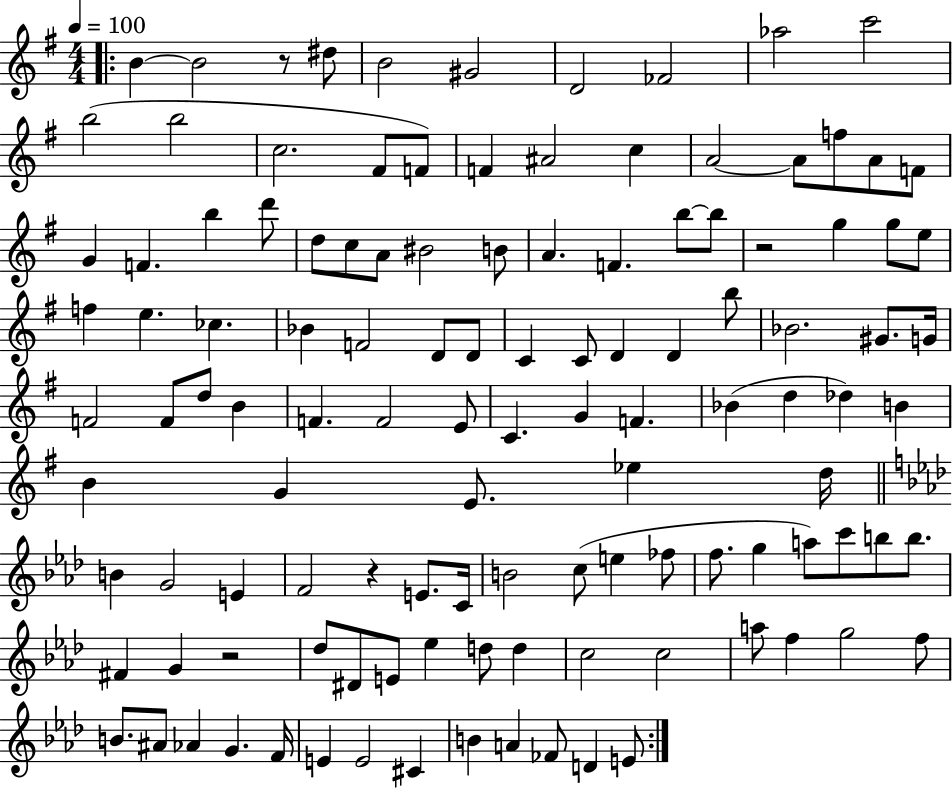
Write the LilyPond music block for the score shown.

{
  \clef treble
  \numericTimeSignature
  \time 4/4
  \key g \major
  \tempo 4 = 100
  \repeat volta 2 { \bar ".|:" b'4~ b'2 r8 dis''8 | b'2 gis'2 | d'2 fes'2 | aes''2 c'''2 | \break b''2( b''2 | c''2. fis'8 f'8) | f'4 ais'2 c''4 | a'2~ a'8 f''8 a'8 f'8 | \break g'4 f'4. b''4 d'''8 | d''8 c''8 a'8 bis'2 b'8 | a'4. f'4. b''8~ b''8 | r2 g''4 g''8 e''8 | \break f''4 e''4. ces''4. | bes'4 f'2 d'8 d'8 | c'4 c'8 d'4 d'4 b''8 | bes'2. gis'8. g'16 | \break f'2 f'8 d''8 b'4 | f'4. f'2 e'8 | c'4. g'4 f'4. | bes'4( d''4 des''4) b'4 | \break b'4 g'4 e'8. ees''4 d''16 | \bar "||" \break \key aes \major b'4 g'2 e'4 | f'2 r4 e'8. c'16 | b'2 c''8( e''4 fes''8 | f''8. g''4 a''8) c'''8 b''8 b''8. | \break fis'4 g'4 r2 | des''8 dis'8 e'8 ees''4 d''8 d''4 | c''2 c''2 | a''8 f''4 g''2 f''8 | \break b'8. ais'8 aes'4 g'4. f'16 | e'4 e'2 cis'4 | b'4 a'4 fes'8 d'4 e'8 | }
}